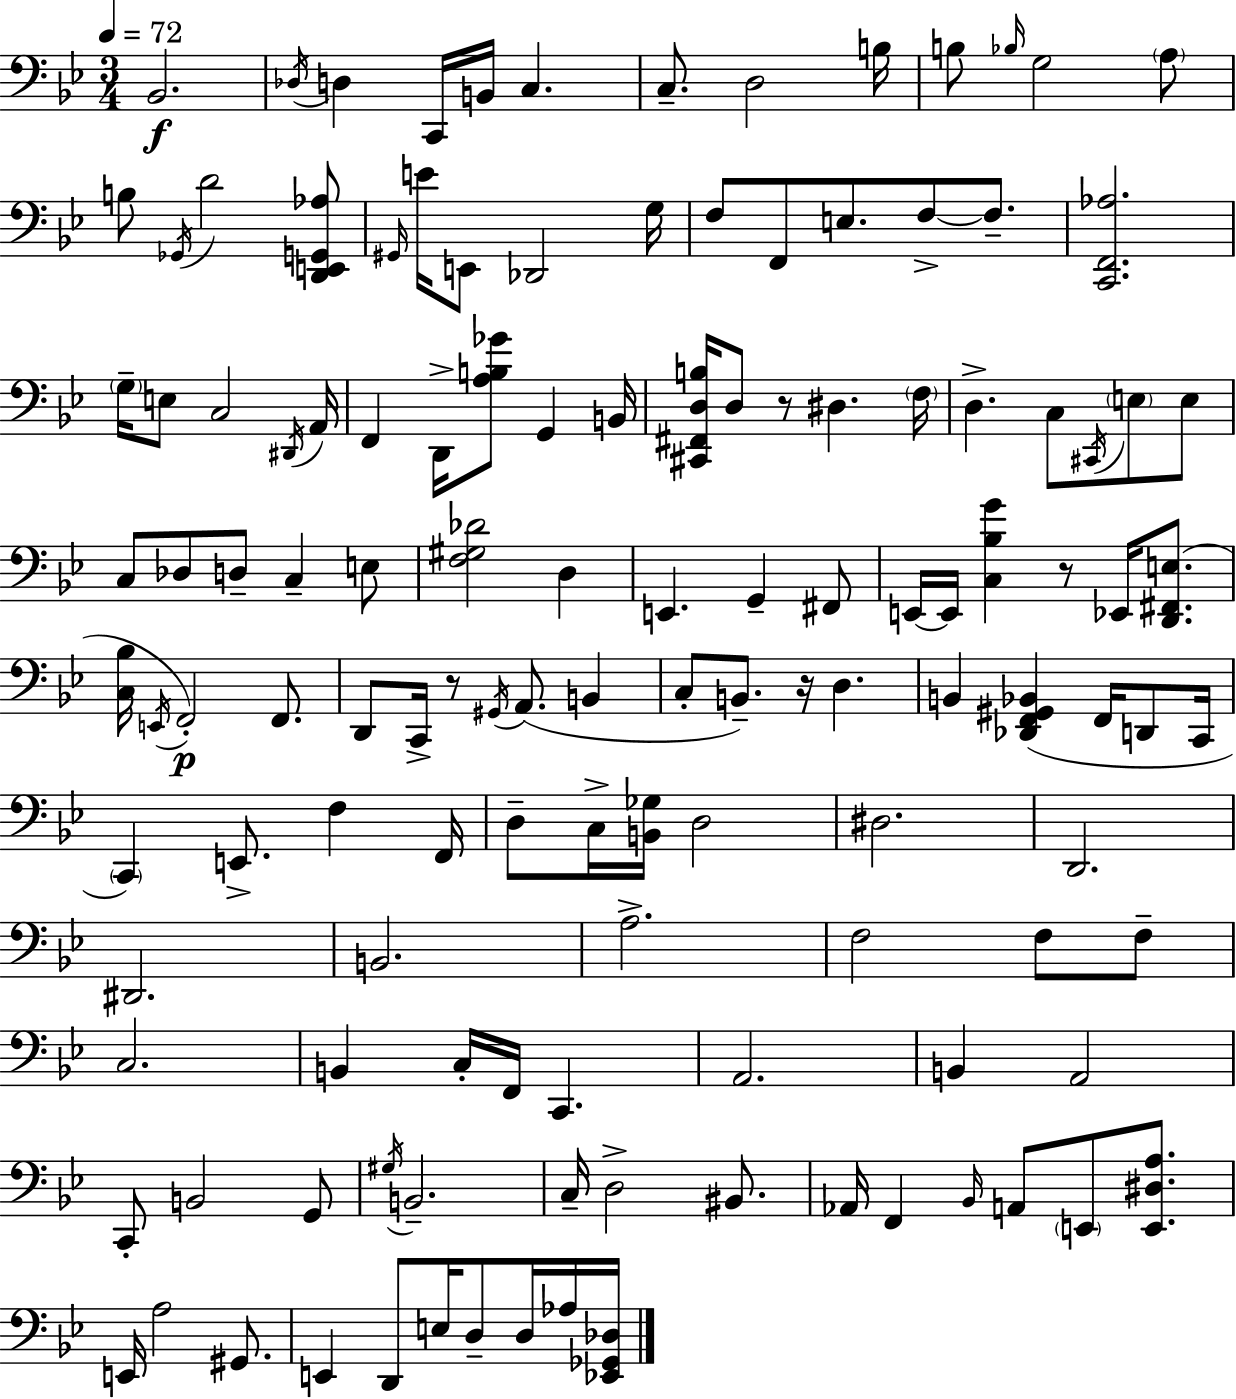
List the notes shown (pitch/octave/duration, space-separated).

Bb2/h. {Db3/s} D3/q C2/s B2/s C3/q. C3/e. D3/h B3/s B3/e {Bb3/s} G3/h A3/e B3/e {Gb2/s} D4/h [D2,E2,G2,Ab3]/e {G#2/s} E4/s E2/e Db2/h G3/s F3/e F2/e E3/e. F3/e F3/e. [C2,F2,Ab3]/h. G3/s E3/e C3/h {D#2/s} A2/s F2/q D2/s [A3,B3,Gb4]/e G2/q B2/s [C#2,F#2,D3,B3]/s D3/e R/e D#3/q. F3/s D3/q. C3/e {C#2/s} E3/e E3/e C3/e Db3/e D3/e C3/q E3/e [F3,G#3,Db4]/h D3/q E2/q. G2/q F#2/e E2/s E2/s [C3,Bb3,G4]/q R/e Eb2/s [D2,F#2,E3]/e. [C3,Bb3]/s {E2/s} F2/h F2/e. D2/e C2/s R/e {G#2/s} A2/e. B2/q C3/e B2/e. R/s D3/q. B2/q [Db2,F2,G#2,Bb2]/q F2/s D2/e C2/s C2/q E2/e. F3/q F2/s D3/e C3/s [B2,Gb3]/s D3/h D#3/h. D2/h. D#2/h. B2/h. A3/h. F3/h F3/e F3/e C3/h. B2/q C3/s F2/s C2/q. A2/h. B2/q A2/h C2/e B2/h G2/e {G#3/s} B2/h. C3/s D3/h B#2/e. Ab2/s F2/q {Bb2/s} A2/e E2/e [E2,D#3,A3]/e. E2/s A3/h G#2/e. E2/q D2/e E3/s D3/e D3/s Ab3/s [Eb2,Gb2,Db3]/s